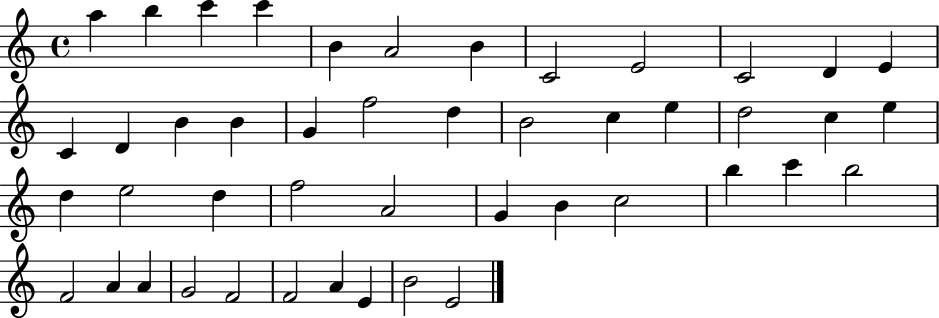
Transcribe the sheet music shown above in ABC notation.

X:1
T:
M:C
L:1/8
K:C
a2 b2 c'2 c'2 | B2 A4 B2 | C4 E4 | C4 D2 E2 |
C2 D2 B2 B2 | G2 f4 d2 | B4 c2 e2 | d4 c2 e2 |
d2 e4 d2 | f4 A4 | G2 B2 c4 | b2 c'2 b4 |
F4 A2 A2 | G4 F4 | F4 A2 E2 | B4 E4 |]